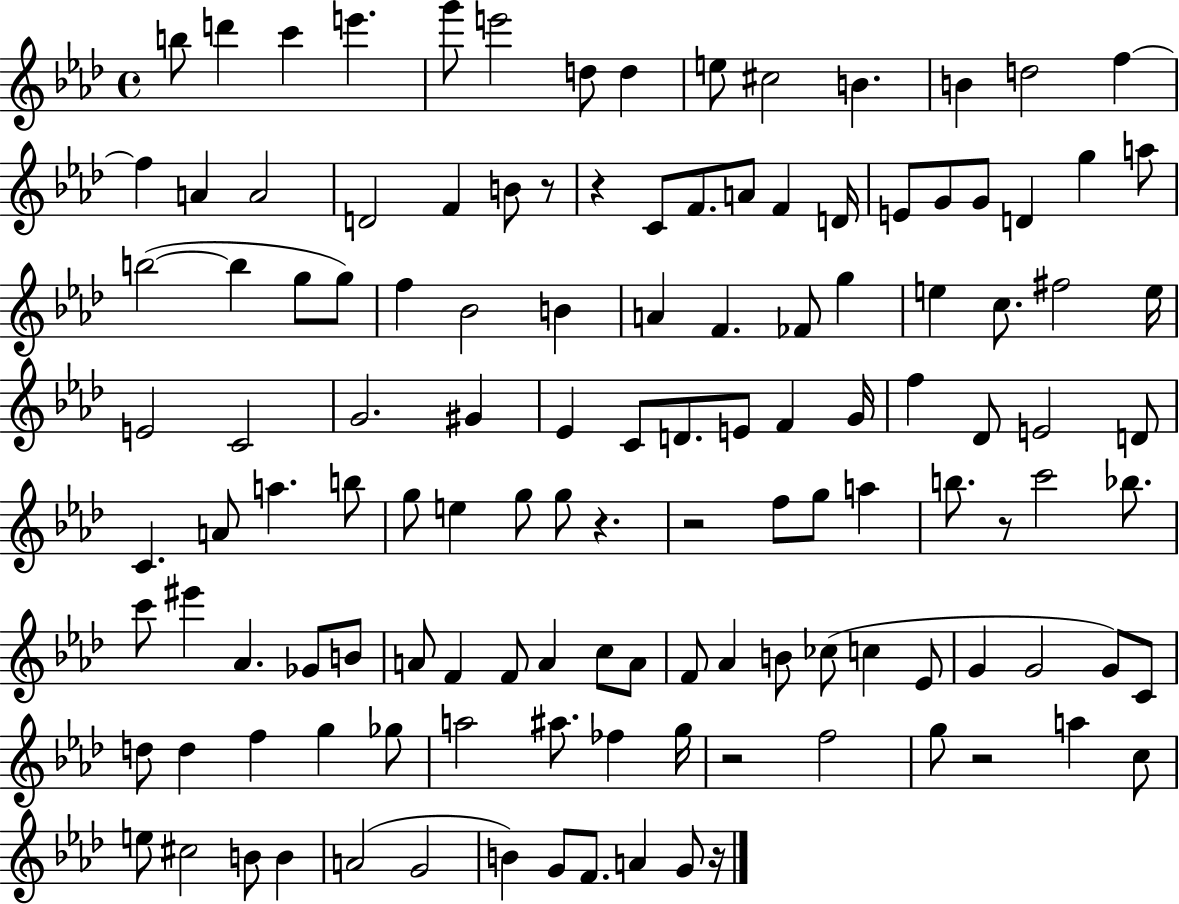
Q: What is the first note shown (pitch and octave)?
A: B5